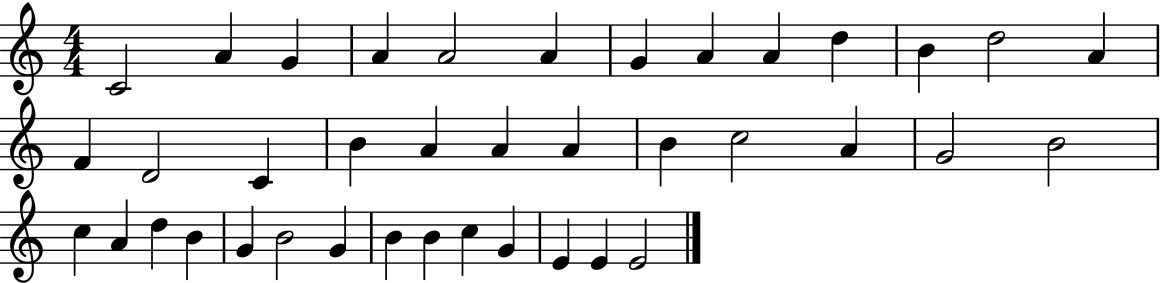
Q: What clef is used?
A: treble